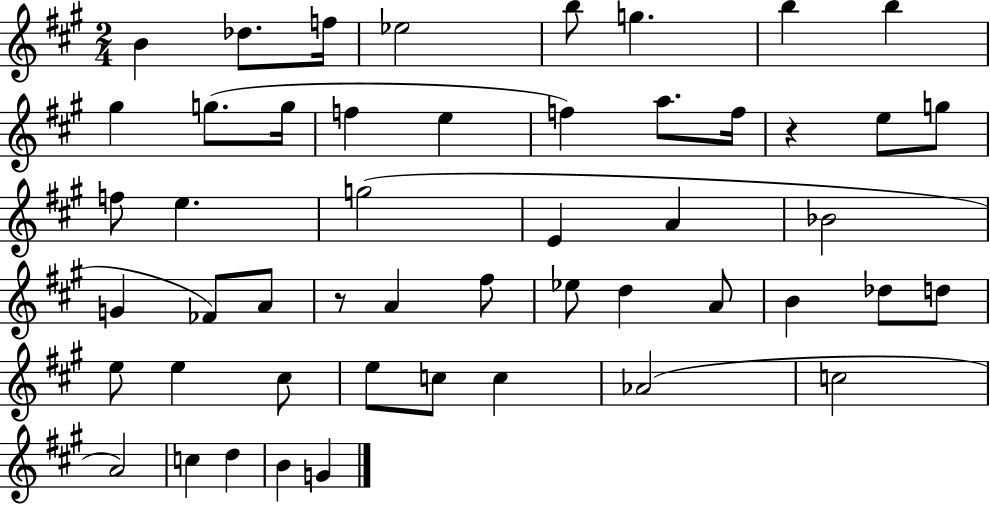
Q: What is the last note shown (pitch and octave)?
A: G4